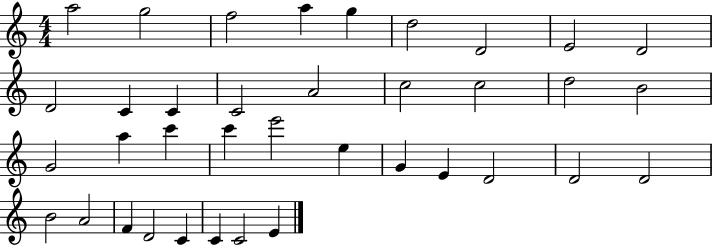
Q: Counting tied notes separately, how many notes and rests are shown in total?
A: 37